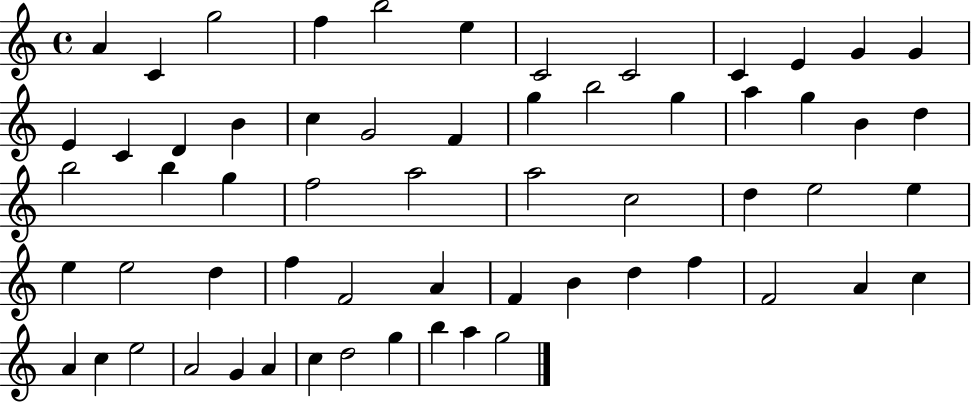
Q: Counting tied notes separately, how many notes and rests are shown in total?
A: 61